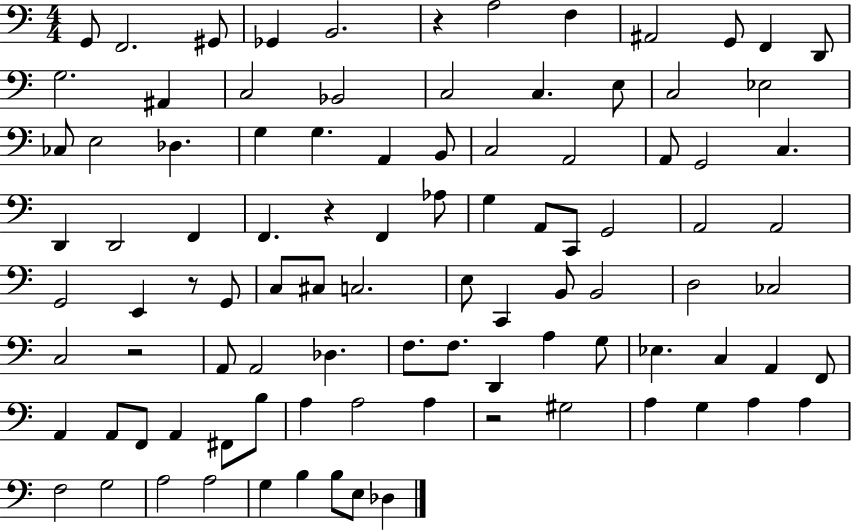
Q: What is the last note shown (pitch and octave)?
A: Db3